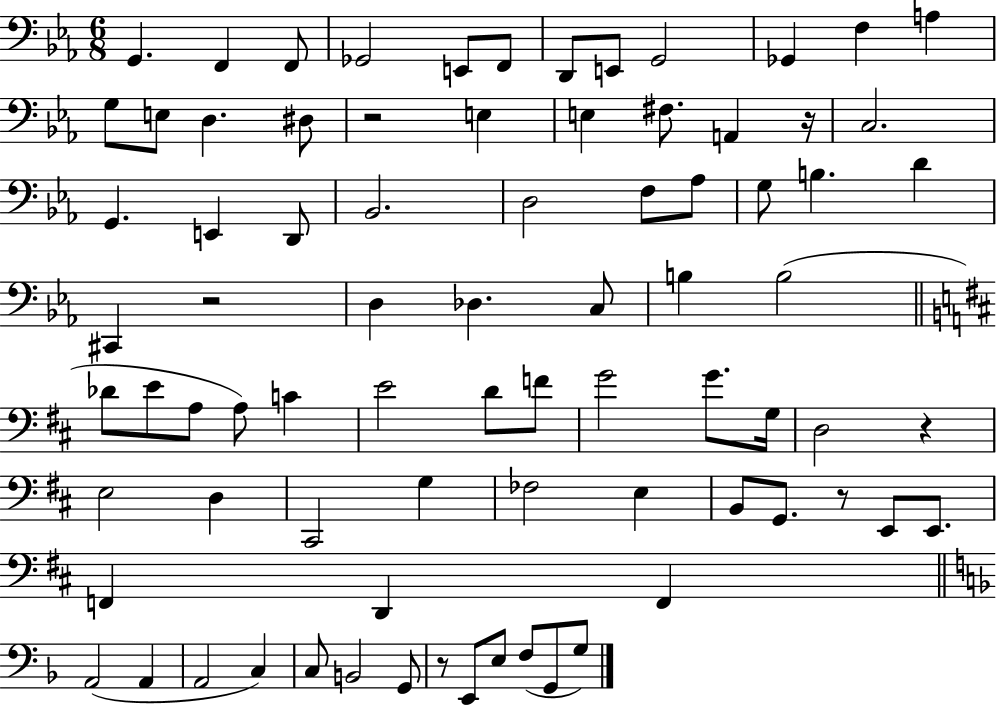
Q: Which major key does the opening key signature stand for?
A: Eb major